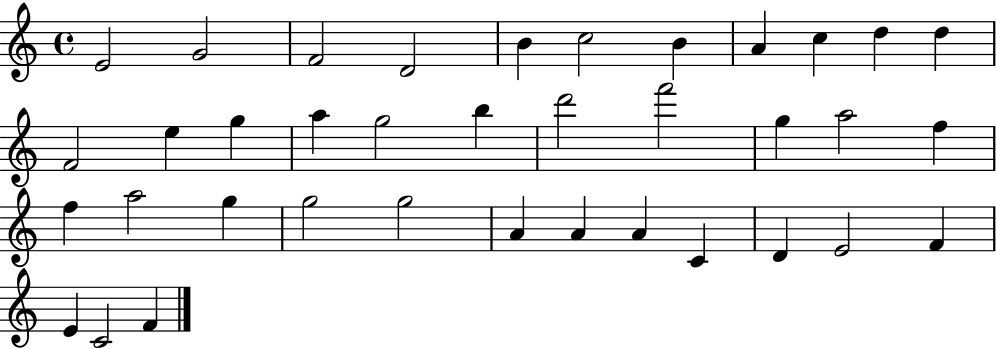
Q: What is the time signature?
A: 4/4